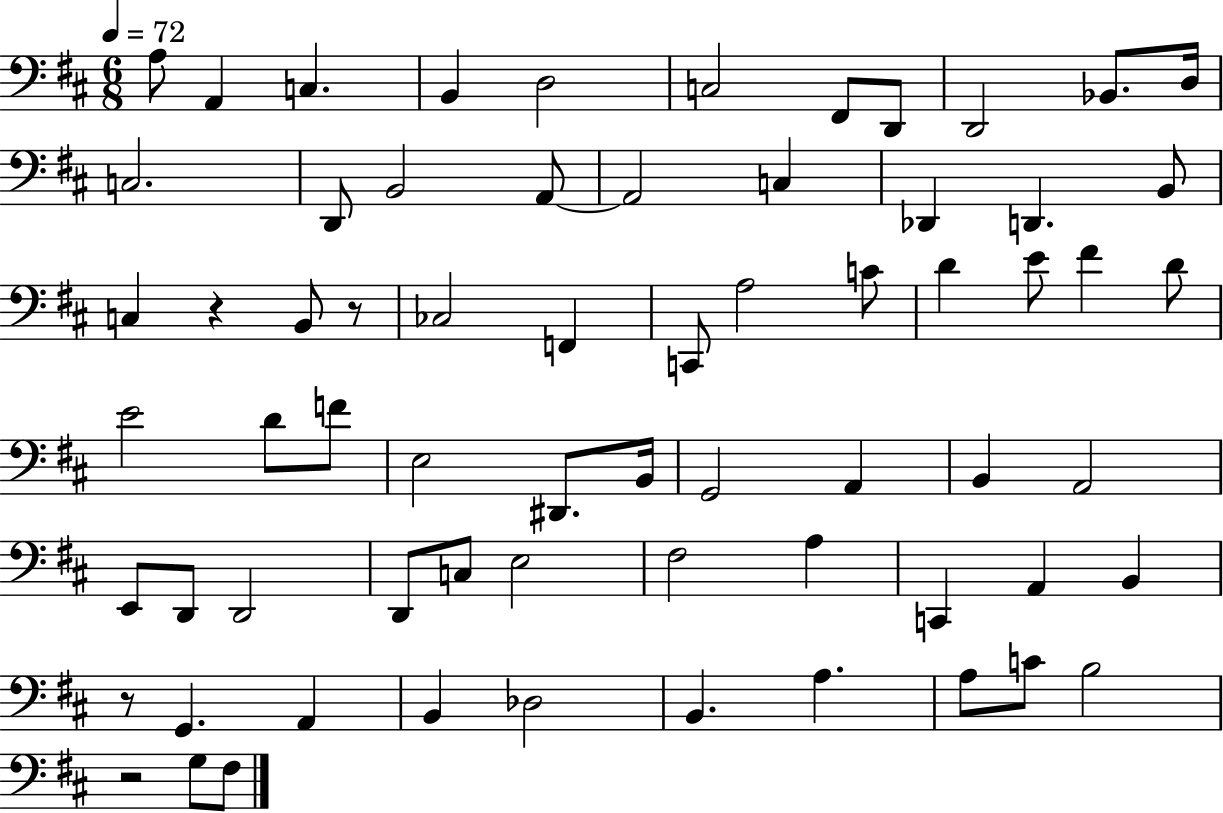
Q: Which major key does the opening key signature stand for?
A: D major